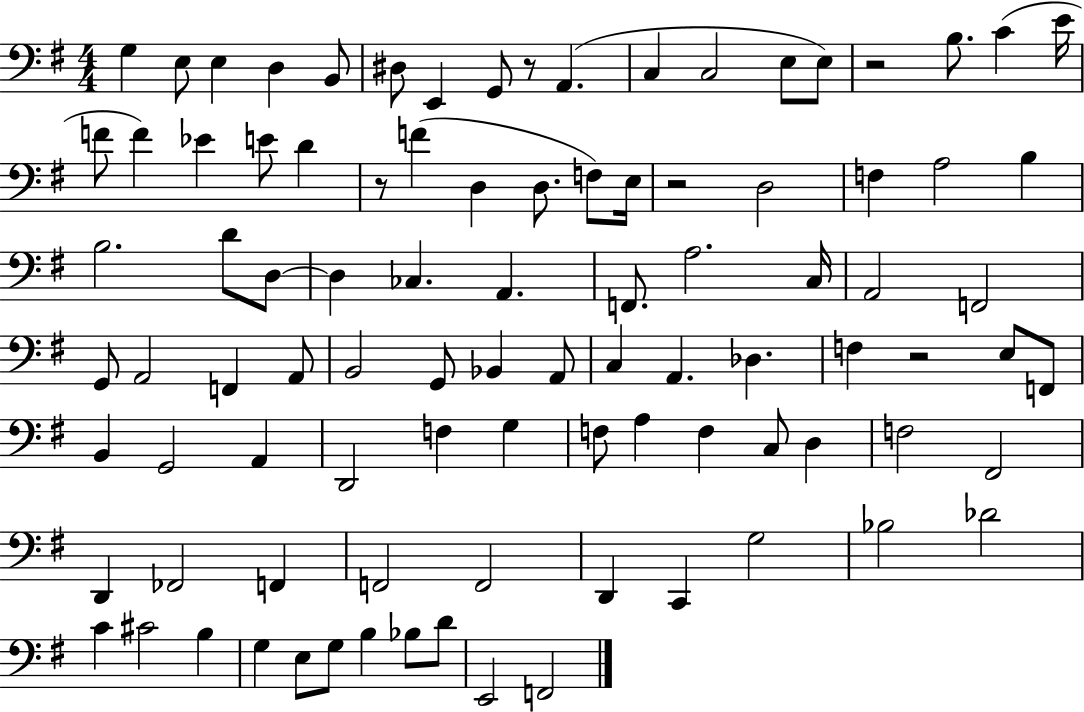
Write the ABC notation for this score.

X:1
T:
M:4/4
L:1/8
K:G clef=bass
G,2 E, E,2 D,2 B,, | ^D, E,,2 G,, z (A,,3 | C,2 C,4 E, E,) | z4 B,3/2 (C2 E/2 |
=F =F2) _E2 =E D2 | z (=F2 D,2 D,3/2 =F,) E,/2 | z4 D,4 | =F,2 A,4 B,2 |
B,6 D D,- | D,2 _C,3 A,,3 | =F,,3/2 A,6 C,/2 | A,,4 =F,,4 |
G,, A,,4 =F,,2 A,, | B,,4 G,, _B,,2 A,, | C,2 A,,3 _D,3 | =F,2 z4 E, =F,, |
B,,2 G,,4 A,,2 | D,,4 =F,2 G,2 | =F, A,2 =F,2 C, D,2 | =F,4 ^F,,4 |
D,,2 _F,,4 =F,,2 | =F,,4 =F,,4 | D,,2 C,,2 G,4 | _B,4 _D4 |
C2 ^C4 B,2 | G,2 E, G, B,2 _B, D | E,,4 =F,,4 |]